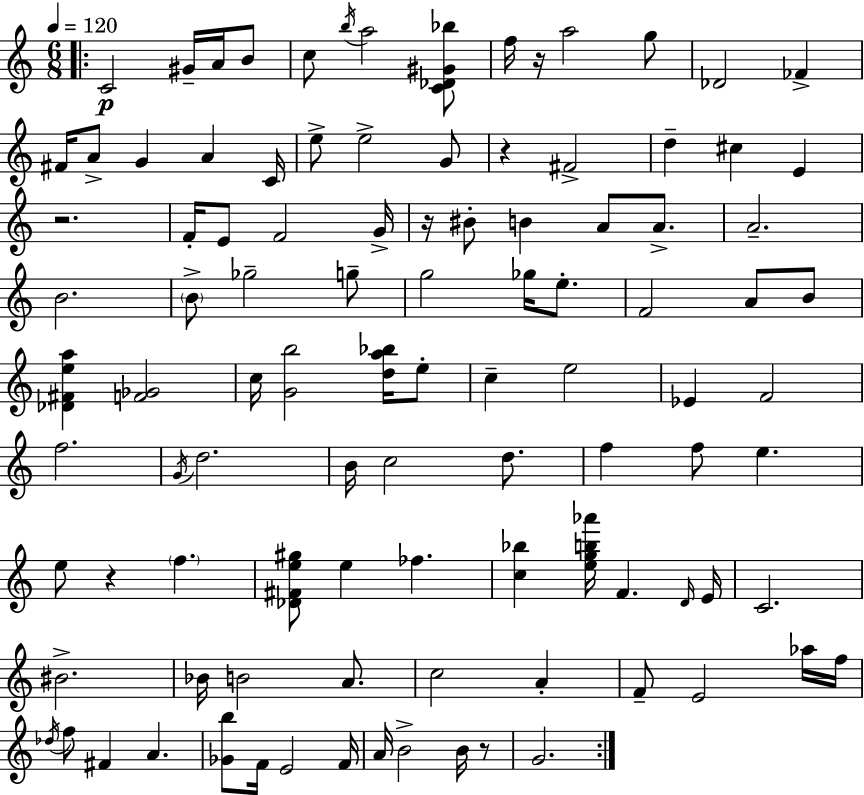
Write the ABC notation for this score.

X:1
T:
M:6/8
L:1/8
Q:1/4=120
K:Am
|: !p!C4 !tenuto!^G/2 A/2 B | c {/b/2} a4 [C_D^G_b] | f/2 z/2 a4 g | _D4 !accent!_F2 |
^F/2 !accent!A G2 A2 C/2 | !accent!e !accent!e4 G | z2 !accent!^F4 | !tenuto!d2 ^c2 E2 |
z6 | .F/2 E F4 !accent!G/2 | z/2 .^B =B2 A !accent!A3/2 | !tenuto!A6 |
B6 | !accent!B !tenuto!_g4 !tenuto!=g | g4 _g/2 .e3/2 | F4 A B |
[_D^Fea]2 [=F_G]4 | c/2 [Gb]4 [da_b]/2 .e | !tenuto!c2 e4 | _E2 F4 |
f6 | {/G/2} d6 | B/2 c4 d3/2 | f2 f e3 |
e z2 f3 | [_D^Fe^g] e2 _f3 | [c_b]2 [eg=b_a']/2 F3 {D/2} E/2 | C6 |
!accent!^B6 | _B/2 =B4 A3/2 | c4 .A2 | !tenuto!F E4 _a/2 f/2 |
{/_d/2} f ^F2 A3 | [_Gb] F/2 E4 F/2 | A/2 !accent!B4 B/2 z | G6 :|